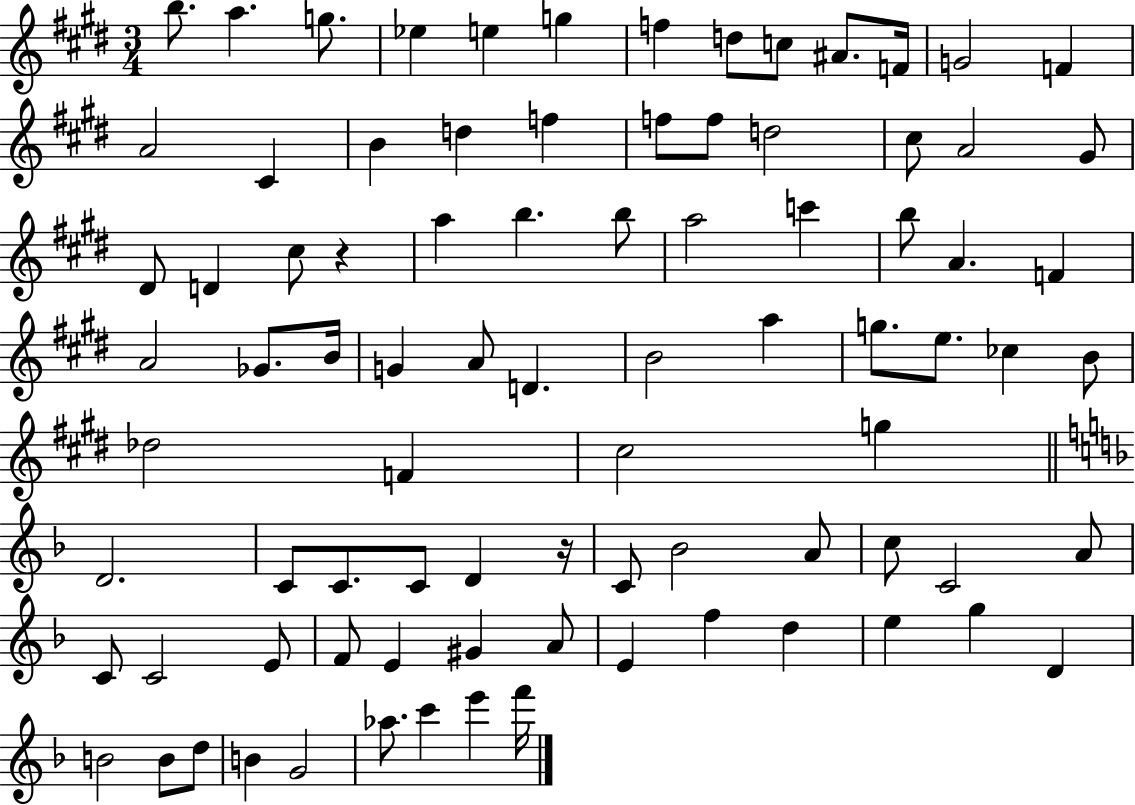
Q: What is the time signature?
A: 3/4